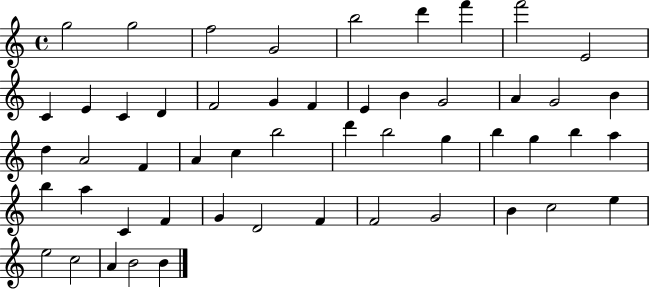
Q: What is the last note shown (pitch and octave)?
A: B4